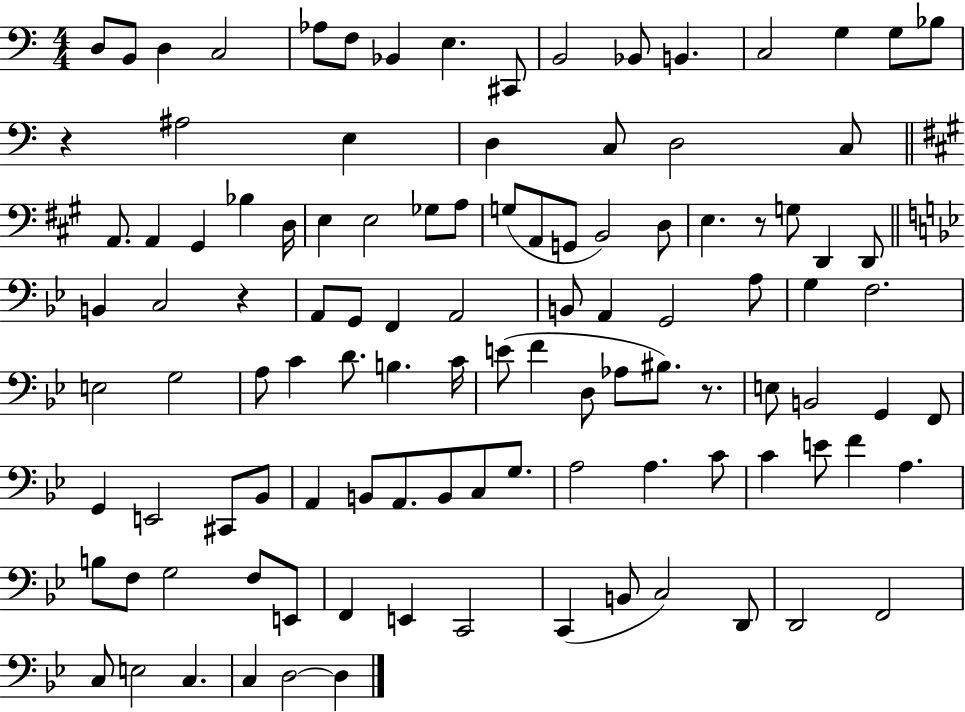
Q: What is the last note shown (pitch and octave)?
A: D3